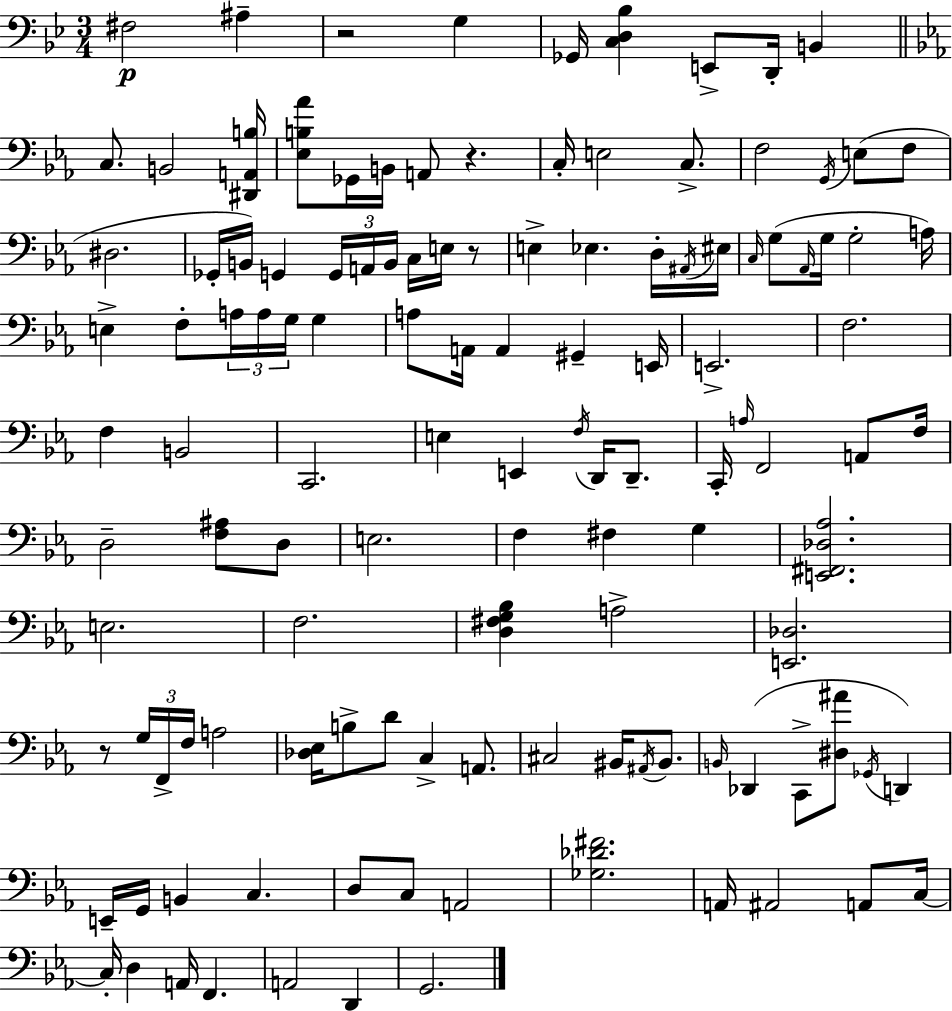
{
  \clef bass
  \numericTimeSignature
  \time 3/4
  \key bes \major
  fis2\p ais4-- | r2 g4 | ges,16 <c d bes>4 e,8-> d,16-. b,4 | \bar "||" \break \key ees \major c8. b,2 <dis, a, b>16 | <ees b aes'>8 ges,16 b,16 a,8 r4. | c16-. e2 c8.-> | f2 \acciaccatura { g,16 } e8( f8 | \break dis2. | ges,16-. b,16) g,4 \tuplet 3/2 { g,16 a,16 b,16 } c16 e16 r8 | e4-> ees4. d16-. \acciaccatura { ais,16 } eis16 | \grace { c16 }( g8 \grace { aes,16 } g16 g2-. a16) | \break e4-> f8-. \tuplet 3/2 { a16 a16 g16 } g4 | a8 a,16 a,4 gis,4-- e,16 | e,2.-> | f2. | \break f4 b,2 | c,2. | e4 e,4 \acciaccatura { f16 } d,16 d,8.-- | c,16-. \grace { a16 } f,2 a,8 f16 | \break d2-- <f ais>8 d8 | e2. | f4 fis4 g4 | <e, fis, des aes>2. | \break e2. | f2. | <d fis g bes>4 a2-> | <e, des>2. | \break r8 \tuplet 3/2 { g16 f,16-> f16 } a2 | <des ees>16 b8-> d'8 c4-> a,8. | cis2 bis,16 \acciaccatura { ais,16 } bis,8. | \grace { b,16 }( des,4 c,8-> <dis ais'>8 \acciaccatura { ges,16 } d,4) | \break e,16-- g,16 b,4 c4. | d8 c8 a,2 | <ges des' fis'>2. | a,16 ais,2 a,8 c16~ | \break c16-. d4 a,16 f,4. | a,2 d,4 | g,2. | \bar "|."
}